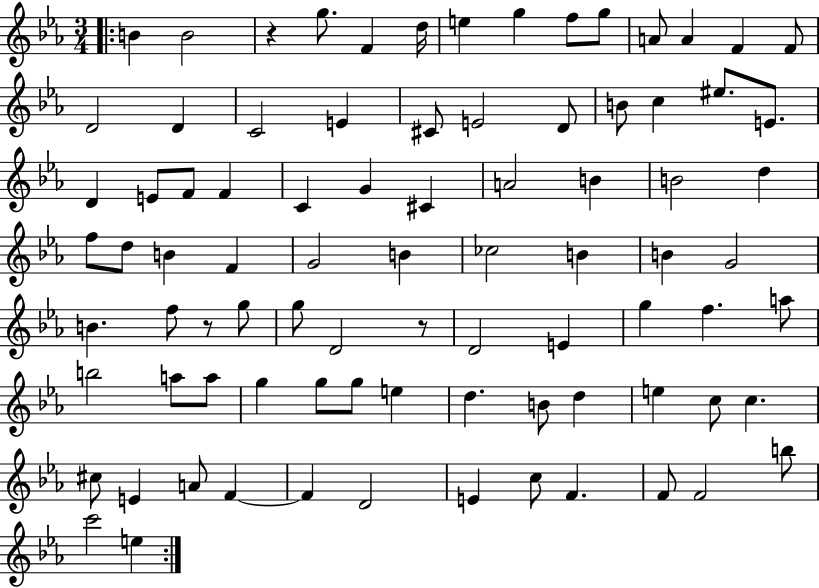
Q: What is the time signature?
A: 3/4